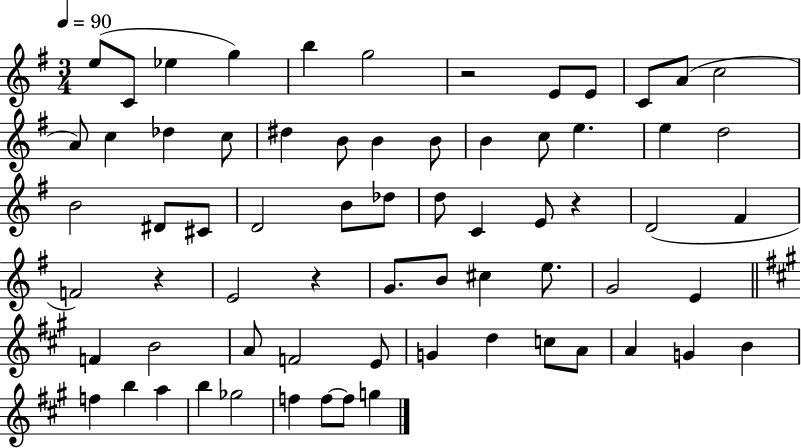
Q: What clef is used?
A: treble